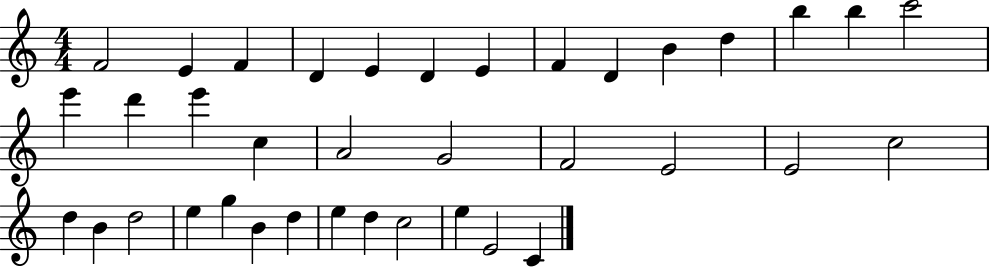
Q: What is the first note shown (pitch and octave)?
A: F4